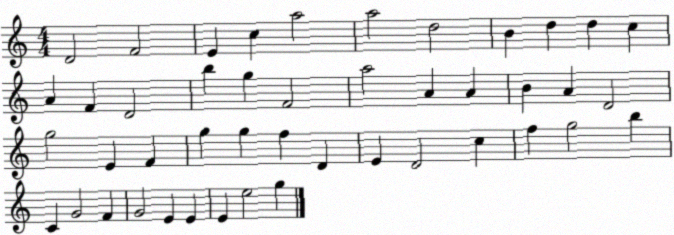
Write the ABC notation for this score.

X:1
T:
M:4/4
L:1/8
K:C
D4 F4 | E2 c2 a4 | a4 d4 | B2 d2 d2 c2 |
A2 F2 D4 | b2 g2 F4 | a4 A2 A2 | B2 A2 D4 |
g4 E2 F2 | g2 g2 f2 D2 | E2 D4 c2 | f2 g4 b2 |
C2 G4 F2 | G4 E2 E2 | E2 e4 g2 |]